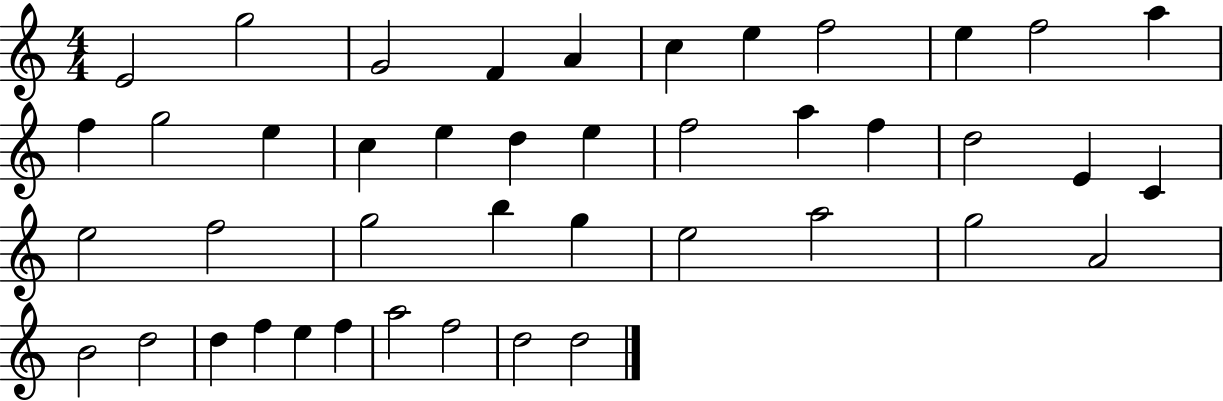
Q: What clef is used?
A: treble